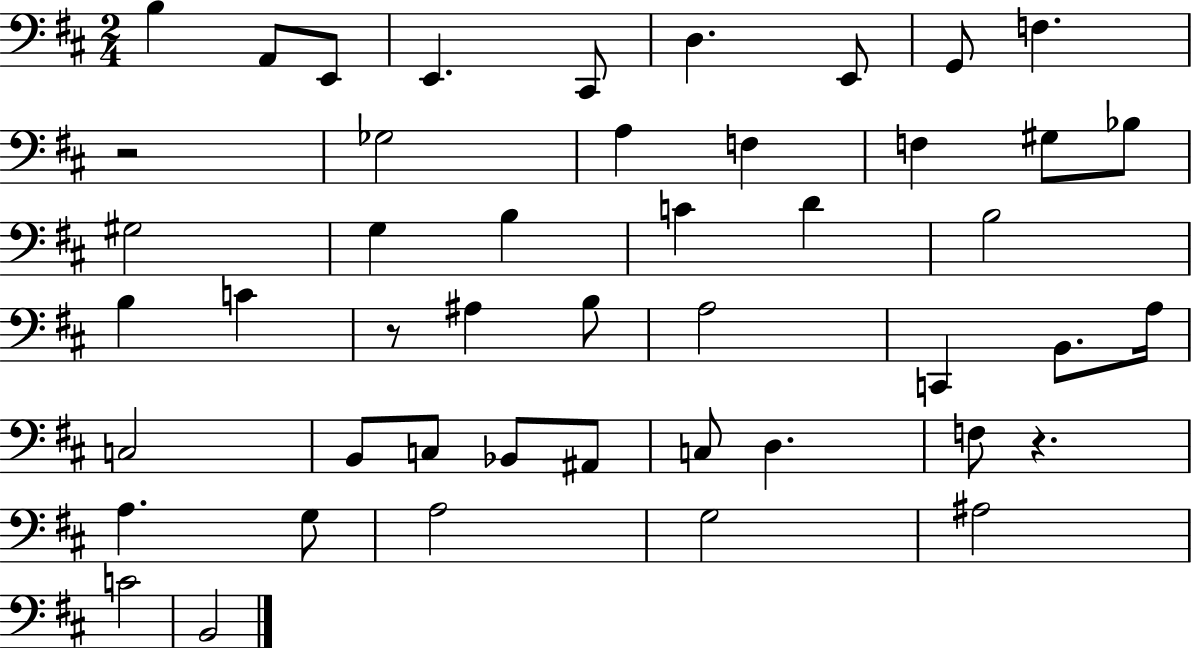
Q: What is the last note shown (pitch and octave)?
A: B2